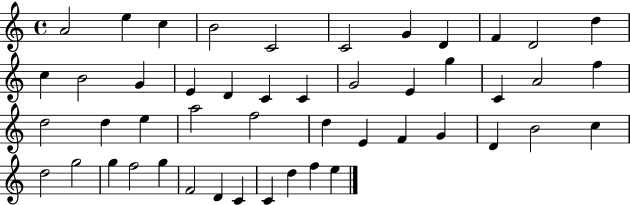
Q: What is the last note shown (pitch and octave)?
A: E5